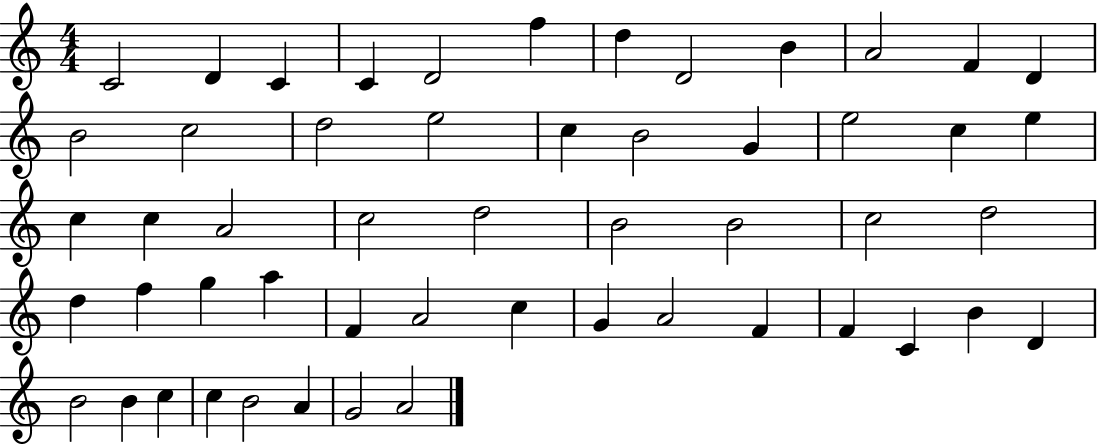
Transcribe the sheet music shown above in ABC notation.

X:1
T:
M:4/4
L:1/8
K:C
C4 D2 C2 | C2 D4 f2 | d2 D4 B2 | A4 F2 D2 |
B4 c4 | d4 e4 | c2 B4 G2 | e4 c2 e2 |
c2 c2 A4 | c4 d4 | B4 B4 | c4 d4 |
d2 f2 g2 a2 | F2 A4 c2 | G2 A4 F2 | F2 C2 B2 D2 |
B4 B2 c2 | c2 B4 A2 | G4 A4 |]